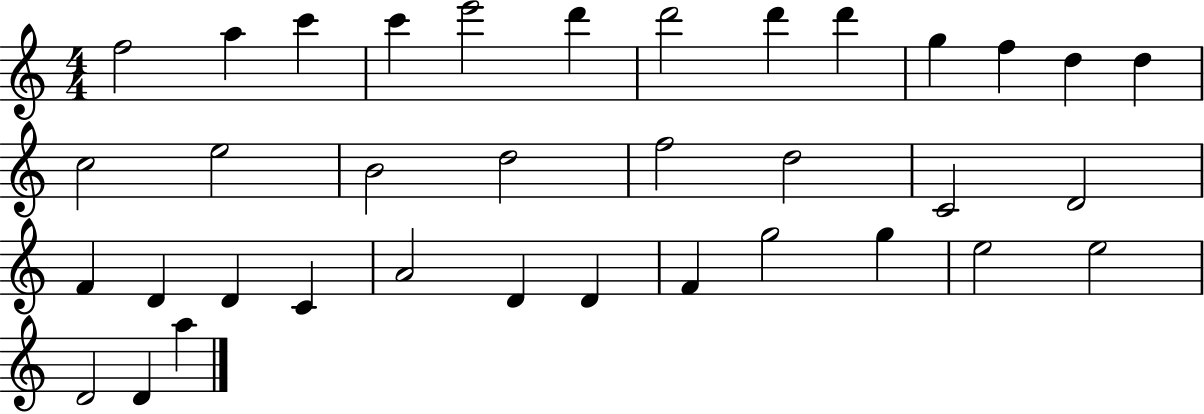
{
  \clef treble
  \numericTimeSignature
  \time 4/4
  \key c \major
  f''2 a''4 c'''4 | c'''4 e'''2 d'''4 | d'''2 d'''4 d'''4 | g''4 f''4 d''4 d''4 | \break c''2 e''2 | b'2 d''2 | f''2 d''2 | c'2 d'2 | \break f'4 d'4 d'4 c'4 | a'2 d'4 d'4 | f'4 g''2 g''4 | e''2 e''2 | \break d'2 d'4 a''4 | \bar "|."
}